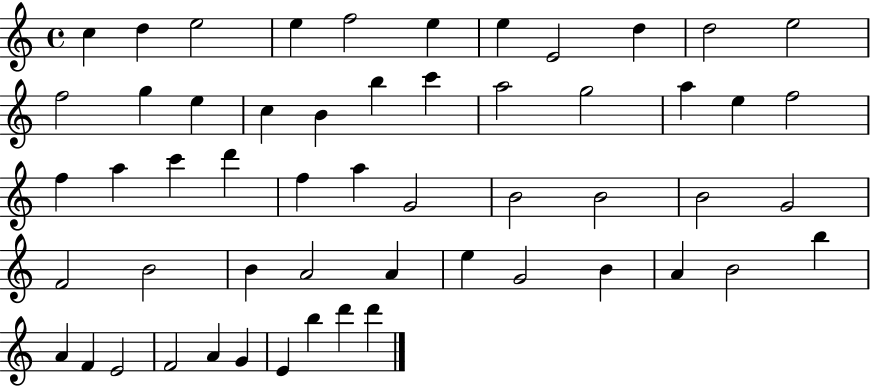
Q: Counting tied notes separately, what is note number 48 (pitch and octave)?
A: E4